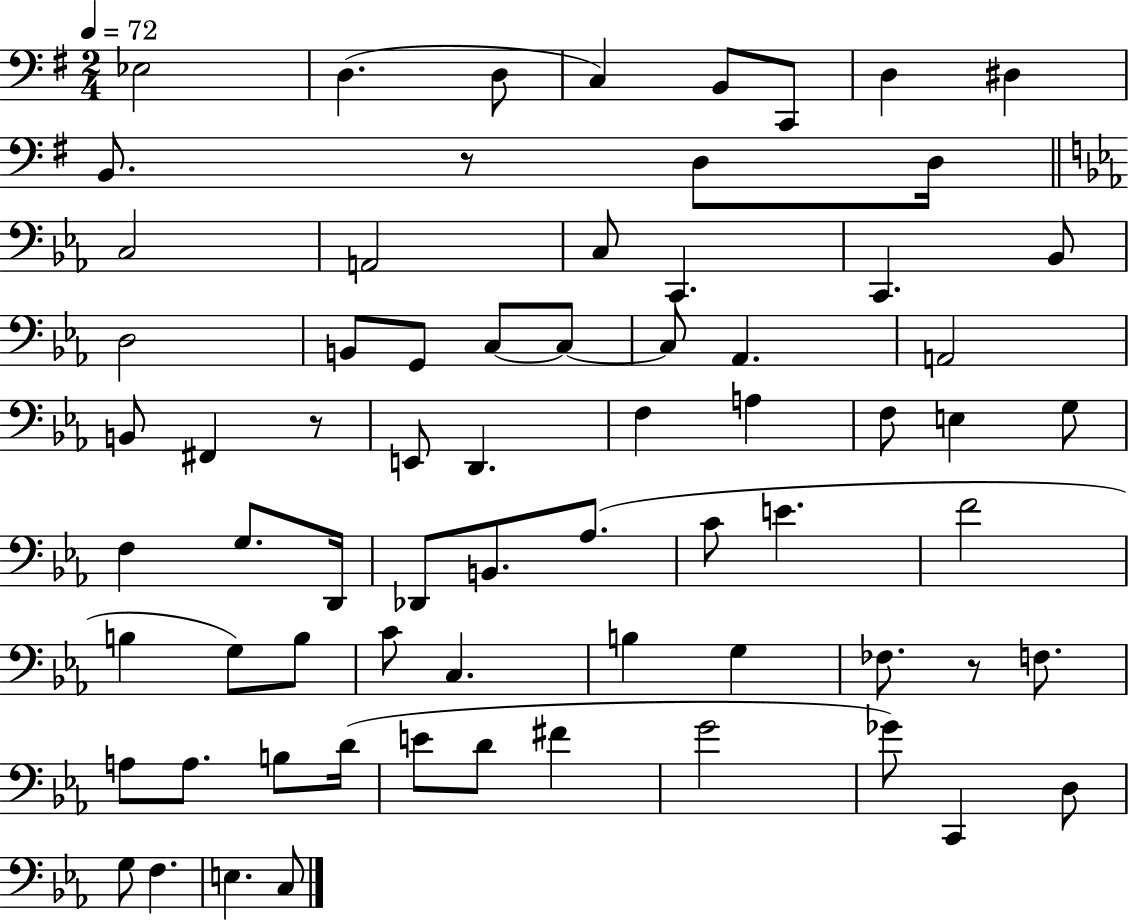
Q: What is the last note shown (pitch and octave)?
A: C3